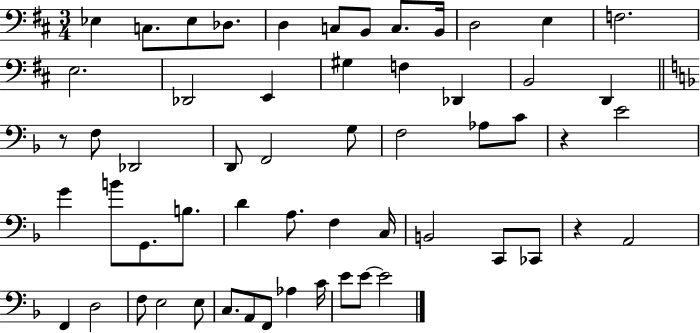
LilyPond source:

{
  \clef bass
  \numericTimeSignature
  \time 3/4
  \key d \major
  ees4 c8. ees8 des8. | d4 c8 b,8 c8. b,16 | d2 e4 | f2. | \break e2. | des,2 e,4 | gis4 f4 des,4 | b,2 d,4 | \break \bar "||" \break \key f \major r8 f8 des,2 | d,8 f,2 g8 | f2 aes8 c'8 | r4 e'2 | \break g'4 b'8 g,8. b8. | d'4 a8. f4 c16 | b,2 c,8 ces,8 | r4 a,2 | \break f,4 d2 | f8 e2 e8 | c8. a,8 f,8 aes4 c'16 | e'8 e'8~ e'2 | \break \bar "|."
}